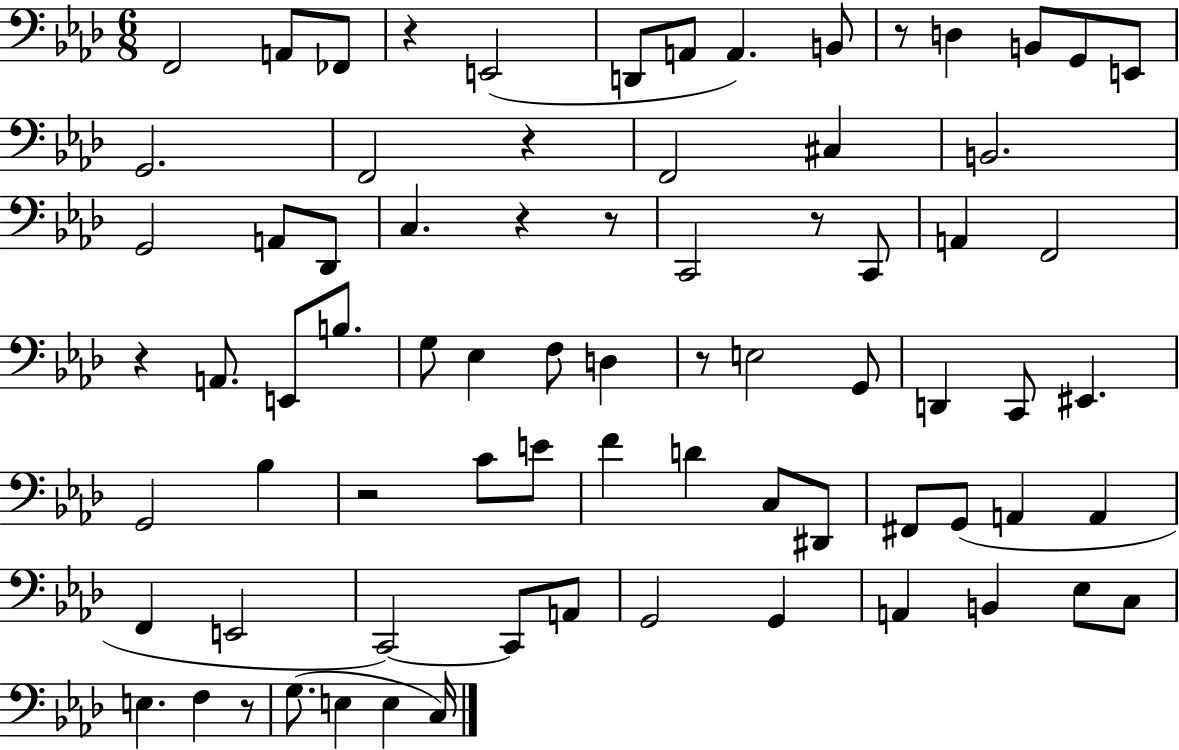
F2/h A2/e Fb2/e R/q E2/h D2/e A2/e A2/q. B2/e R/e D3/q B2/e G2/e E2/e G2/h. F2/h R/q F2/h C#3/q B2/h. G2/h A2/e Db2/e C3/q. R/q R/e C2/h R/e C2/e A2/q F2/h R/q A2/e. E2/e B3/e. G3/e Eb3/q F3/e D3/q R/e E3/h G2/e D2/q C2/e E#2/q. G2/h Bb3/q R/h C4/e E4/e F4/q D4/q C3/e D#2/e F#2/e G2/e A2/q A2/q F2/q E2/h C2/h C2/e A2/e G2/h G2/q A2/q B2/q Eb3/e C3/e E3/q. F3/q R/e G3/e. E3/q E3/q C3/s